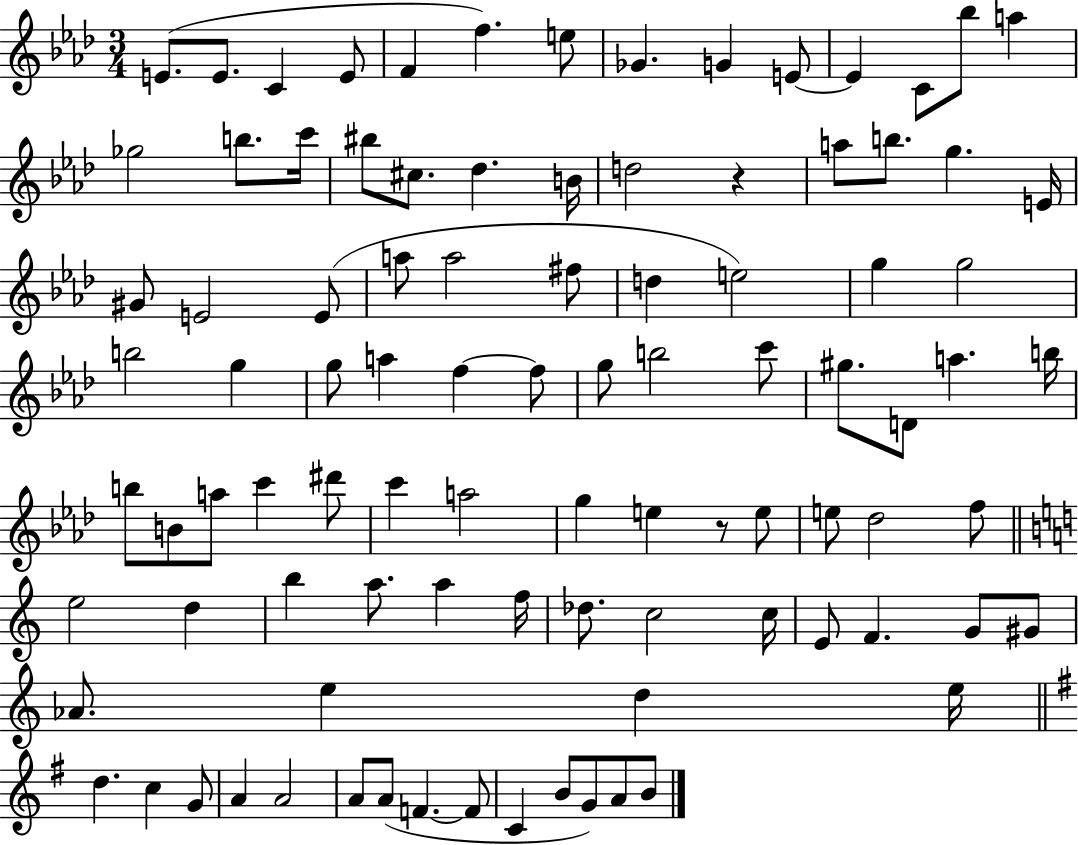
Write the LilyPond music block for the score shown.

{
  \clef treble
  \numericTimeSignature
  \time 3/4
  \key aes \major
  e'8.( e'8. c'4 e'8 | f'4 f''4.) e''8 | ges'4. g'4 e'8~ | e'4 c'8 bes''8 a''4 | \break ges''2 b''8. c'''16 | bis''8 cis''8. des''4. b'16 | d''2 r4 | a''8 b''8. g''4. e'16 | \break gis'8 e'2 e'8( | a''8 a''2 fis''8 | d''4 e''2) | g''4 g''2 | \break b''2 g''4 | g''8 a''4 f''4~ f''8 | g''8 b''2 c'''8 | gis''8. d'8 a''4. b''16 | \break b''8 b'8 a''8 c'''4 dis'''8 | c'''4 a''2 | g''4 e''4 r8 e''8 | e''8 des''2 f''8 | \break \bar "||" \break \key a \minor e''2 d''4 | b''4 a''8. a''4 f''16 | des''8. c''2 c''16 | e'8 f'4. g'8 gis'8 | \break aes'8. e''4 d''4 e''16 | \bar "||" \break \key e \minor d''4. c''4 g'8 | a'4 a'2 | a'8 a'8( f'4.~ f'8 | c'4 b'8 g'8) a'8 b'8 | \break \bar "|."
}